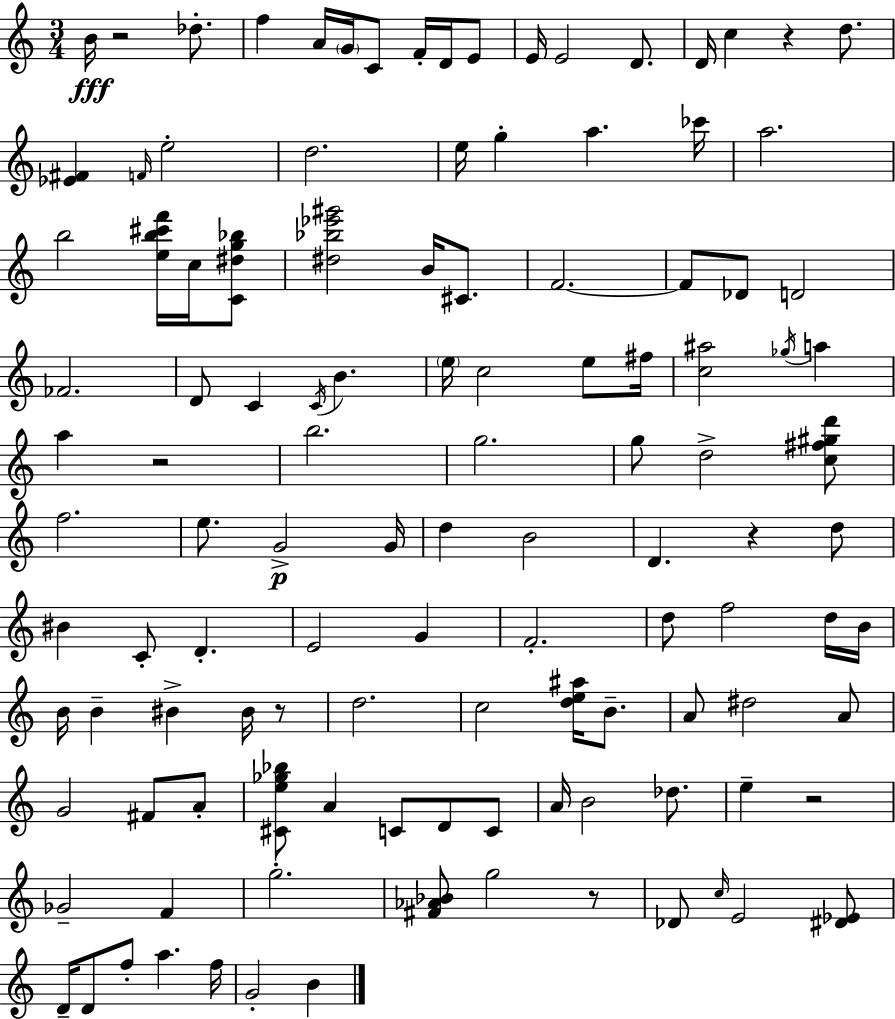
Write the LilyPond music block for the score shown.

{
  \clef treble
  \numericTimeSignature
  \time 3/4
  \key a \minor
  b'16\fff r2 des''8.-. | f''4 a'16 \parenthesize g'16 c'8 f'16-. d'16 e'8 | e'16 e'2 d'8. | d'16 c''4 r4 d''8. | \break <ees' fis'>4 \grace { f'16 } e''2-. | d''2. | e''16 g''4-. a''4. ces'''16 | a''2. | \break b''2 <e'' b'' cis''' f'''>16 c''16 <c' dis'' g'' bes''>8 | <dis'' bes'' ees''' gis'''>2 b'16 cis'8. | f'2.~ | f'8 des'8 d'2 | \break fes'2. | d'8 c'4 \acciaccatura { c'16 } b'4. | \parenthesize e''16 c''2 e''8 fis''16 | <c'' ais''>2 \acciaccatura { ges''16 } a''4 | \break a''4 r2 | b''2. | g''2. | g''8 d''2-> <c'' fis'' gis'' d'''>8 | \break f''2. | e''8. g'2->\p g'16 | d''4 b'2 | d'4. r4 d''8 | \break bis'4 c'8-. d'4.-. | e'2 g'4 | f'2.-. | d''8 f''2 d''16 b'16 | \break b'16 b'4-- bis'4-> bis'16 r8 | d''2. | c''2 <d'' e'' ais''>16 b'8.-- | a'8 dis''2 a'8 | \break g'2 fis'8 a'8-. | <cis' e'' ges'' bes''>8 a'4 c'8 d'8 c'8 | a'16 b'2 des''8. | e''4-- r2 | \break ges'2-- f'4 | g''2.-. | <fis' aes' bes'>8 g''2 r8 | des'8 \grace { c''16 } e'2 <dis' ees'>8 | \break d'16-- d'8 f''8-. a''4. f''16 | g'2-. b'4 | \bar "|."
}